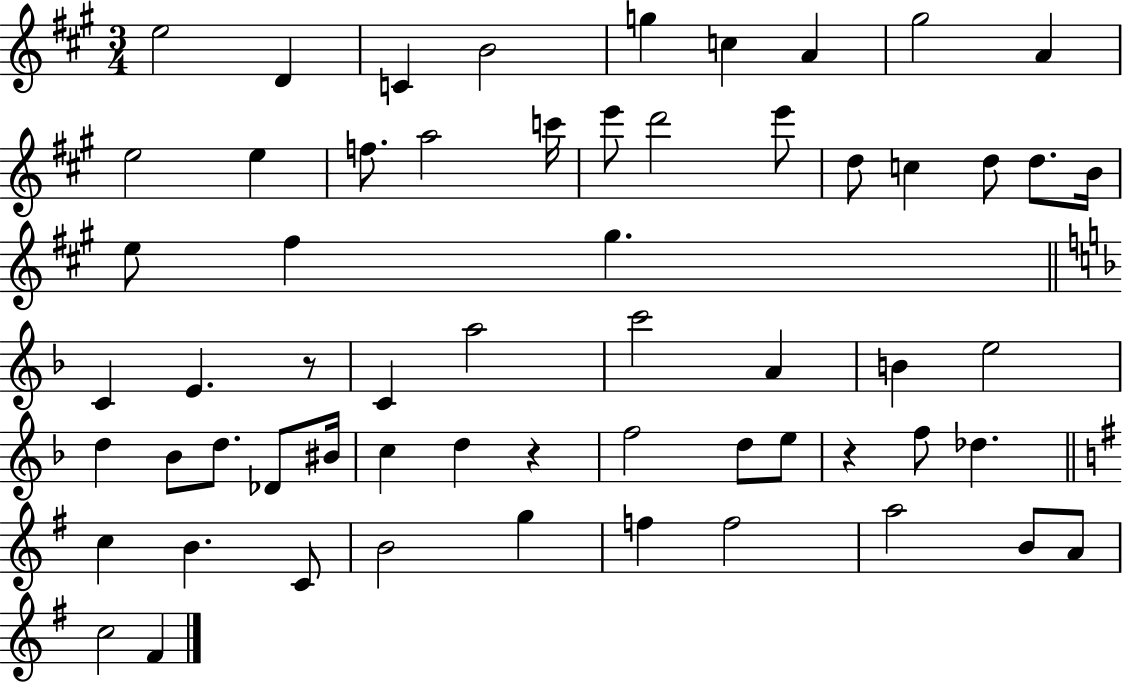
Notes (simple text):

E5/h D4/q C4/q B4/h G5/q C5/q A4/q G#5/h A4/q E5/h E5/q F5/e. A5/h C6/s E6/e D6/h E6/e D5/e C5/q D5/e D5/e. B4/s E5/e F#5/q G#5/q. C4/q E4/q. R/e C4/q A5/h C6/h A4/q B4/q E5/h D5/q Bb4/e D5/e. Db4/e B#4/s C5/q D5/q R/q F5/h D5/e E5/e R/q F5/e Db5/q. C5/q B4/q. C4/e B4/h G5/q F5/q F5/h A5/h B4/e A4/e C5/h F#4/q